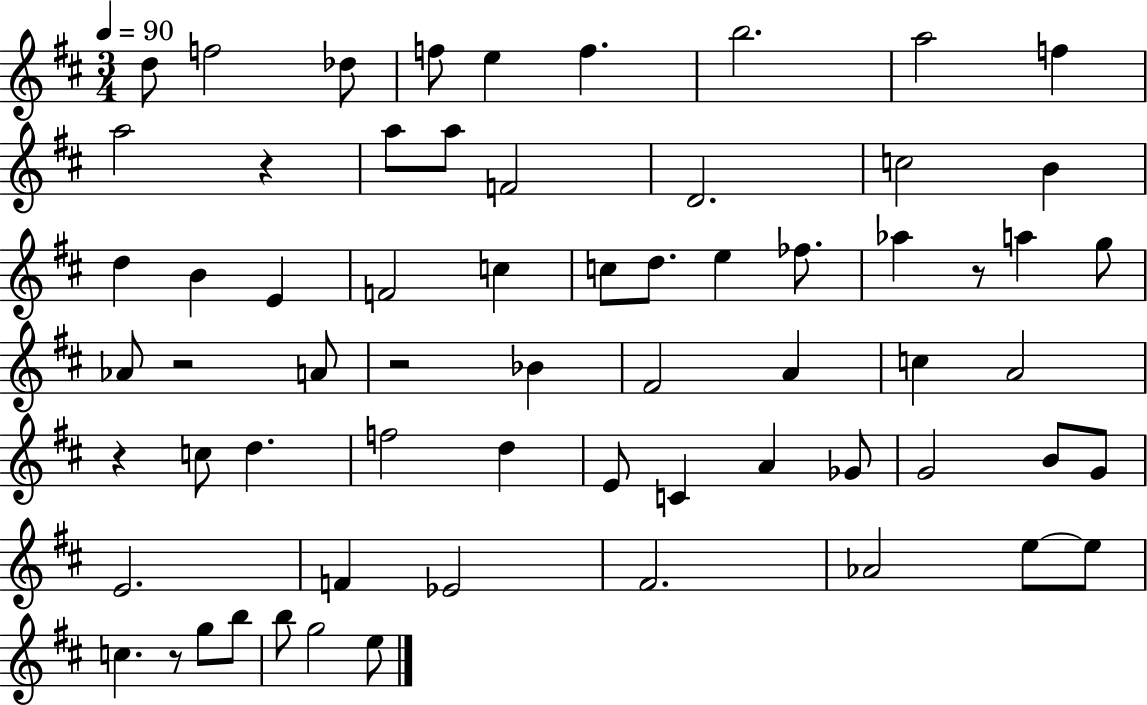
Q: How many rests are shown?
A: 6